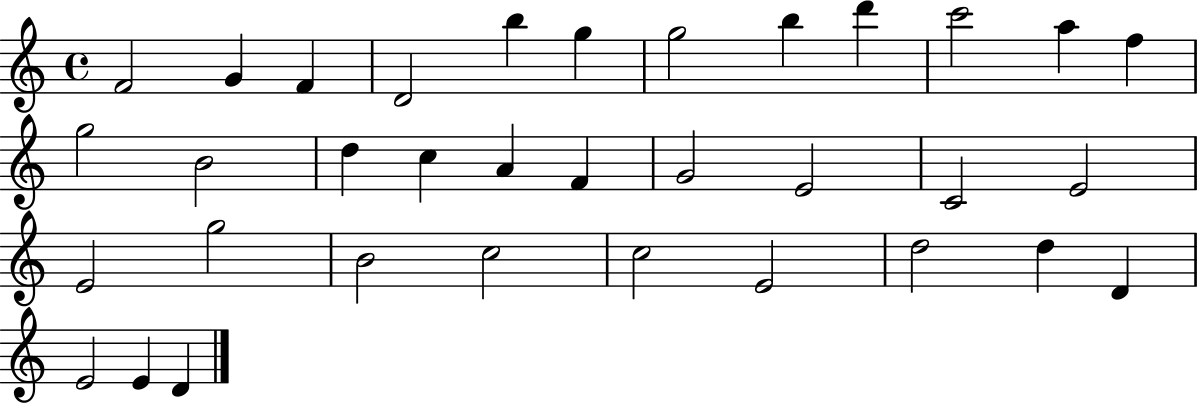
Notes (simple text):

F4/h G4/q F4/q D4/h B5/q G5/q G5/h B5/q D6/q C6/h A5/q F5/q G5/h B4/h D5/q C5/q A4/q F4/q G4/h E4/h C4/h E4/h E4/h G5/h B4/h C5/h C5/h E4/h D5/h D5/q D4/q E4/h E4/q D4/q